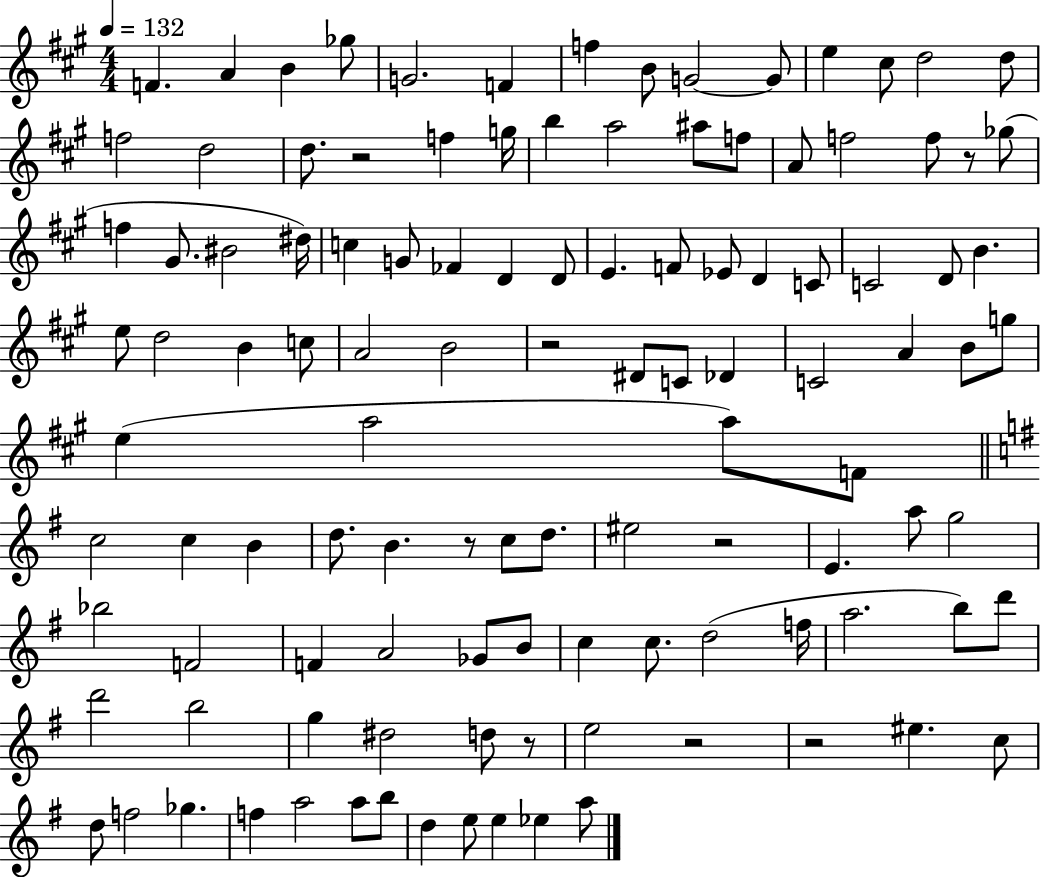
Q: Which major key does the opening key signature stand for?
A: A major